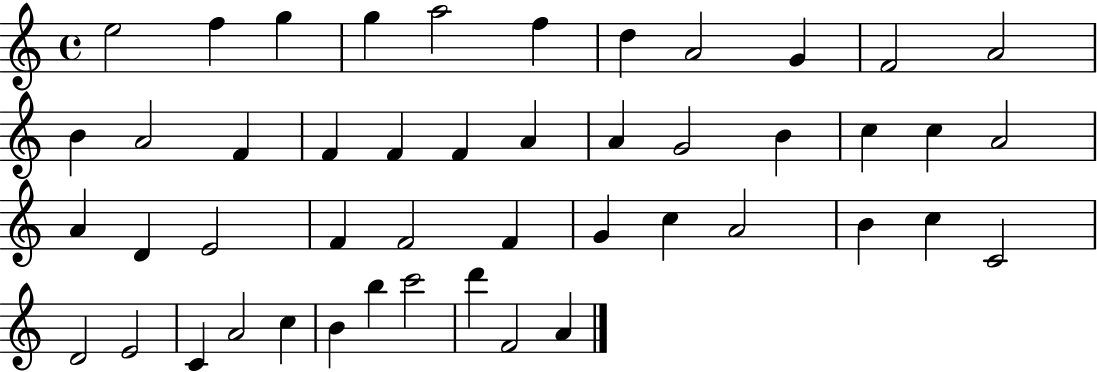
{
  \clef treble
  \time 4/4
  \defaultTimeSignature
  \key c \major
  e''2 f''4 g''4 | g''4 a''2 f''4 | d''4 a'2 g'4 | f'2 a'2 | \break b'4 a'2 f'4 | f'4 f'4 f'4 a'4 | a'4 g'2 b'4 | c''4 c''4 a'2 | \break a'4 d'4 e'2 | f'4 f'2 f'4 | g'4 c''4 a'2 | b'4 c''4 c'2 | \break d'2 e'2 | c'4 a'2 c''4 | b'4 b''4 c'''2 | d'''4 f'2 a'4 | \break \bar "|."
}